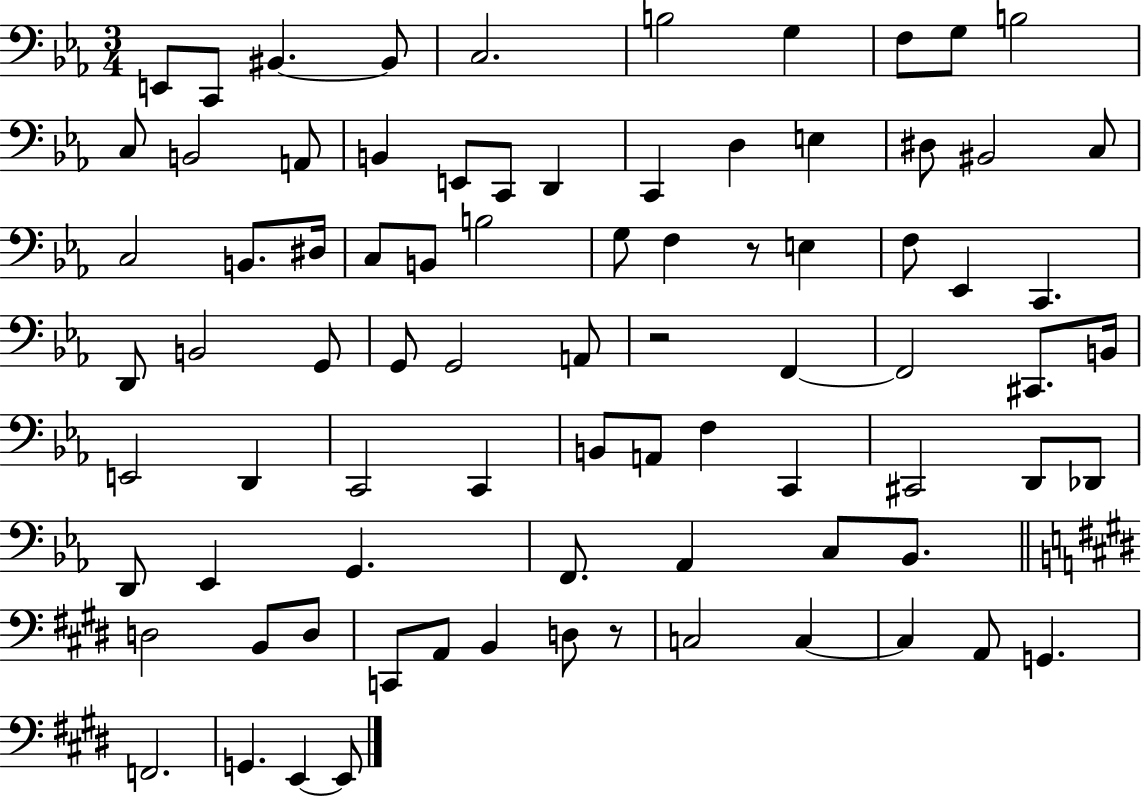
{
  \clef bass
  \numericTimeSignature
  \time 3/4
  \key ees \major
  e,8 c,8 bis,4.~ bis,8 | c2. | b2 g4 | f8 g8 b2 | \break c8 b,2 a,8 | b,4 e,8 c,8 d,4 | c,4 d4 e4 | dis8 bis,2 c8 | \break c2 b,8. dis16 | c8 b,8 b2 | g8 f4 r8 e4 | f8 ees,4 c,4. | \break d,8 b,2 g,8 | g,8 g,2 a,8 | r2 f,4~ | f,2 cis,8. b,16 | \break e,2 d,4 | c,2 c,4 | b,8 a,8 f4 c,4 | cis,2 d,8 des,8 | \break d,8 ees,4 g,4. | f,8. aes,4 c8 bes,8. | \bar "||" \break \key e \major d2 b,8 d8 | c,8 a,8 b,4 d8 r8 | c2 c4~ | c4 a,8 g,4. | \break f,2. | g,4. e,4~ e,8 | \bar "|."
}